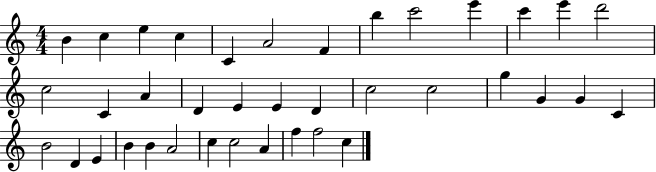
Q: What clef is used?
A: treble